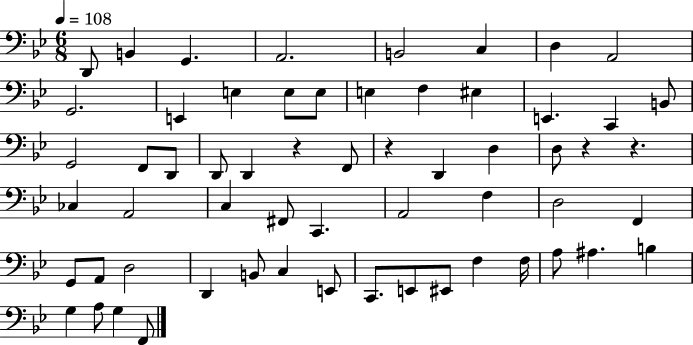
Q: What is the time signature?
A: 6/8